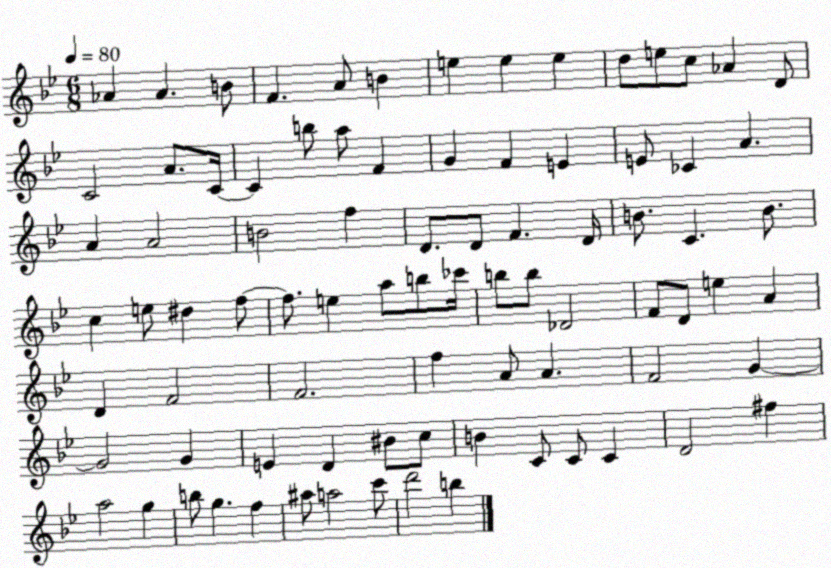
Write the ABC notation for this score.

X:1
T:
M:6/8
L:1/8
Q:1/4=80
K:Bb
_A2 _A3 =B | F3 A =B2 | =e2 =e2 =e2 | d =e c _A2 D |
C4 A3/2 C/2- | C2 =b a F2 | G2 F2 =E2 | =E _C2 A3 |
A2 A4 | =B4 f2 | D3/2 D F3 D/2 | =B3/2 C3 =B3/2 |
c2 =e ^d2 f- | f3/2 =e2 a =b _c'/2 | =b =b _D4 | F D =e2 A2 |
D2 F4 | F6 | f2 A A3 | F4 G2- |
G4 G2 | =E2 D2 ^B c | =B2 C C C2 | D4 ^f2 |
a4 g2 | =b g3 f2 | ^a =a4 c' | d'4 =b2 |]